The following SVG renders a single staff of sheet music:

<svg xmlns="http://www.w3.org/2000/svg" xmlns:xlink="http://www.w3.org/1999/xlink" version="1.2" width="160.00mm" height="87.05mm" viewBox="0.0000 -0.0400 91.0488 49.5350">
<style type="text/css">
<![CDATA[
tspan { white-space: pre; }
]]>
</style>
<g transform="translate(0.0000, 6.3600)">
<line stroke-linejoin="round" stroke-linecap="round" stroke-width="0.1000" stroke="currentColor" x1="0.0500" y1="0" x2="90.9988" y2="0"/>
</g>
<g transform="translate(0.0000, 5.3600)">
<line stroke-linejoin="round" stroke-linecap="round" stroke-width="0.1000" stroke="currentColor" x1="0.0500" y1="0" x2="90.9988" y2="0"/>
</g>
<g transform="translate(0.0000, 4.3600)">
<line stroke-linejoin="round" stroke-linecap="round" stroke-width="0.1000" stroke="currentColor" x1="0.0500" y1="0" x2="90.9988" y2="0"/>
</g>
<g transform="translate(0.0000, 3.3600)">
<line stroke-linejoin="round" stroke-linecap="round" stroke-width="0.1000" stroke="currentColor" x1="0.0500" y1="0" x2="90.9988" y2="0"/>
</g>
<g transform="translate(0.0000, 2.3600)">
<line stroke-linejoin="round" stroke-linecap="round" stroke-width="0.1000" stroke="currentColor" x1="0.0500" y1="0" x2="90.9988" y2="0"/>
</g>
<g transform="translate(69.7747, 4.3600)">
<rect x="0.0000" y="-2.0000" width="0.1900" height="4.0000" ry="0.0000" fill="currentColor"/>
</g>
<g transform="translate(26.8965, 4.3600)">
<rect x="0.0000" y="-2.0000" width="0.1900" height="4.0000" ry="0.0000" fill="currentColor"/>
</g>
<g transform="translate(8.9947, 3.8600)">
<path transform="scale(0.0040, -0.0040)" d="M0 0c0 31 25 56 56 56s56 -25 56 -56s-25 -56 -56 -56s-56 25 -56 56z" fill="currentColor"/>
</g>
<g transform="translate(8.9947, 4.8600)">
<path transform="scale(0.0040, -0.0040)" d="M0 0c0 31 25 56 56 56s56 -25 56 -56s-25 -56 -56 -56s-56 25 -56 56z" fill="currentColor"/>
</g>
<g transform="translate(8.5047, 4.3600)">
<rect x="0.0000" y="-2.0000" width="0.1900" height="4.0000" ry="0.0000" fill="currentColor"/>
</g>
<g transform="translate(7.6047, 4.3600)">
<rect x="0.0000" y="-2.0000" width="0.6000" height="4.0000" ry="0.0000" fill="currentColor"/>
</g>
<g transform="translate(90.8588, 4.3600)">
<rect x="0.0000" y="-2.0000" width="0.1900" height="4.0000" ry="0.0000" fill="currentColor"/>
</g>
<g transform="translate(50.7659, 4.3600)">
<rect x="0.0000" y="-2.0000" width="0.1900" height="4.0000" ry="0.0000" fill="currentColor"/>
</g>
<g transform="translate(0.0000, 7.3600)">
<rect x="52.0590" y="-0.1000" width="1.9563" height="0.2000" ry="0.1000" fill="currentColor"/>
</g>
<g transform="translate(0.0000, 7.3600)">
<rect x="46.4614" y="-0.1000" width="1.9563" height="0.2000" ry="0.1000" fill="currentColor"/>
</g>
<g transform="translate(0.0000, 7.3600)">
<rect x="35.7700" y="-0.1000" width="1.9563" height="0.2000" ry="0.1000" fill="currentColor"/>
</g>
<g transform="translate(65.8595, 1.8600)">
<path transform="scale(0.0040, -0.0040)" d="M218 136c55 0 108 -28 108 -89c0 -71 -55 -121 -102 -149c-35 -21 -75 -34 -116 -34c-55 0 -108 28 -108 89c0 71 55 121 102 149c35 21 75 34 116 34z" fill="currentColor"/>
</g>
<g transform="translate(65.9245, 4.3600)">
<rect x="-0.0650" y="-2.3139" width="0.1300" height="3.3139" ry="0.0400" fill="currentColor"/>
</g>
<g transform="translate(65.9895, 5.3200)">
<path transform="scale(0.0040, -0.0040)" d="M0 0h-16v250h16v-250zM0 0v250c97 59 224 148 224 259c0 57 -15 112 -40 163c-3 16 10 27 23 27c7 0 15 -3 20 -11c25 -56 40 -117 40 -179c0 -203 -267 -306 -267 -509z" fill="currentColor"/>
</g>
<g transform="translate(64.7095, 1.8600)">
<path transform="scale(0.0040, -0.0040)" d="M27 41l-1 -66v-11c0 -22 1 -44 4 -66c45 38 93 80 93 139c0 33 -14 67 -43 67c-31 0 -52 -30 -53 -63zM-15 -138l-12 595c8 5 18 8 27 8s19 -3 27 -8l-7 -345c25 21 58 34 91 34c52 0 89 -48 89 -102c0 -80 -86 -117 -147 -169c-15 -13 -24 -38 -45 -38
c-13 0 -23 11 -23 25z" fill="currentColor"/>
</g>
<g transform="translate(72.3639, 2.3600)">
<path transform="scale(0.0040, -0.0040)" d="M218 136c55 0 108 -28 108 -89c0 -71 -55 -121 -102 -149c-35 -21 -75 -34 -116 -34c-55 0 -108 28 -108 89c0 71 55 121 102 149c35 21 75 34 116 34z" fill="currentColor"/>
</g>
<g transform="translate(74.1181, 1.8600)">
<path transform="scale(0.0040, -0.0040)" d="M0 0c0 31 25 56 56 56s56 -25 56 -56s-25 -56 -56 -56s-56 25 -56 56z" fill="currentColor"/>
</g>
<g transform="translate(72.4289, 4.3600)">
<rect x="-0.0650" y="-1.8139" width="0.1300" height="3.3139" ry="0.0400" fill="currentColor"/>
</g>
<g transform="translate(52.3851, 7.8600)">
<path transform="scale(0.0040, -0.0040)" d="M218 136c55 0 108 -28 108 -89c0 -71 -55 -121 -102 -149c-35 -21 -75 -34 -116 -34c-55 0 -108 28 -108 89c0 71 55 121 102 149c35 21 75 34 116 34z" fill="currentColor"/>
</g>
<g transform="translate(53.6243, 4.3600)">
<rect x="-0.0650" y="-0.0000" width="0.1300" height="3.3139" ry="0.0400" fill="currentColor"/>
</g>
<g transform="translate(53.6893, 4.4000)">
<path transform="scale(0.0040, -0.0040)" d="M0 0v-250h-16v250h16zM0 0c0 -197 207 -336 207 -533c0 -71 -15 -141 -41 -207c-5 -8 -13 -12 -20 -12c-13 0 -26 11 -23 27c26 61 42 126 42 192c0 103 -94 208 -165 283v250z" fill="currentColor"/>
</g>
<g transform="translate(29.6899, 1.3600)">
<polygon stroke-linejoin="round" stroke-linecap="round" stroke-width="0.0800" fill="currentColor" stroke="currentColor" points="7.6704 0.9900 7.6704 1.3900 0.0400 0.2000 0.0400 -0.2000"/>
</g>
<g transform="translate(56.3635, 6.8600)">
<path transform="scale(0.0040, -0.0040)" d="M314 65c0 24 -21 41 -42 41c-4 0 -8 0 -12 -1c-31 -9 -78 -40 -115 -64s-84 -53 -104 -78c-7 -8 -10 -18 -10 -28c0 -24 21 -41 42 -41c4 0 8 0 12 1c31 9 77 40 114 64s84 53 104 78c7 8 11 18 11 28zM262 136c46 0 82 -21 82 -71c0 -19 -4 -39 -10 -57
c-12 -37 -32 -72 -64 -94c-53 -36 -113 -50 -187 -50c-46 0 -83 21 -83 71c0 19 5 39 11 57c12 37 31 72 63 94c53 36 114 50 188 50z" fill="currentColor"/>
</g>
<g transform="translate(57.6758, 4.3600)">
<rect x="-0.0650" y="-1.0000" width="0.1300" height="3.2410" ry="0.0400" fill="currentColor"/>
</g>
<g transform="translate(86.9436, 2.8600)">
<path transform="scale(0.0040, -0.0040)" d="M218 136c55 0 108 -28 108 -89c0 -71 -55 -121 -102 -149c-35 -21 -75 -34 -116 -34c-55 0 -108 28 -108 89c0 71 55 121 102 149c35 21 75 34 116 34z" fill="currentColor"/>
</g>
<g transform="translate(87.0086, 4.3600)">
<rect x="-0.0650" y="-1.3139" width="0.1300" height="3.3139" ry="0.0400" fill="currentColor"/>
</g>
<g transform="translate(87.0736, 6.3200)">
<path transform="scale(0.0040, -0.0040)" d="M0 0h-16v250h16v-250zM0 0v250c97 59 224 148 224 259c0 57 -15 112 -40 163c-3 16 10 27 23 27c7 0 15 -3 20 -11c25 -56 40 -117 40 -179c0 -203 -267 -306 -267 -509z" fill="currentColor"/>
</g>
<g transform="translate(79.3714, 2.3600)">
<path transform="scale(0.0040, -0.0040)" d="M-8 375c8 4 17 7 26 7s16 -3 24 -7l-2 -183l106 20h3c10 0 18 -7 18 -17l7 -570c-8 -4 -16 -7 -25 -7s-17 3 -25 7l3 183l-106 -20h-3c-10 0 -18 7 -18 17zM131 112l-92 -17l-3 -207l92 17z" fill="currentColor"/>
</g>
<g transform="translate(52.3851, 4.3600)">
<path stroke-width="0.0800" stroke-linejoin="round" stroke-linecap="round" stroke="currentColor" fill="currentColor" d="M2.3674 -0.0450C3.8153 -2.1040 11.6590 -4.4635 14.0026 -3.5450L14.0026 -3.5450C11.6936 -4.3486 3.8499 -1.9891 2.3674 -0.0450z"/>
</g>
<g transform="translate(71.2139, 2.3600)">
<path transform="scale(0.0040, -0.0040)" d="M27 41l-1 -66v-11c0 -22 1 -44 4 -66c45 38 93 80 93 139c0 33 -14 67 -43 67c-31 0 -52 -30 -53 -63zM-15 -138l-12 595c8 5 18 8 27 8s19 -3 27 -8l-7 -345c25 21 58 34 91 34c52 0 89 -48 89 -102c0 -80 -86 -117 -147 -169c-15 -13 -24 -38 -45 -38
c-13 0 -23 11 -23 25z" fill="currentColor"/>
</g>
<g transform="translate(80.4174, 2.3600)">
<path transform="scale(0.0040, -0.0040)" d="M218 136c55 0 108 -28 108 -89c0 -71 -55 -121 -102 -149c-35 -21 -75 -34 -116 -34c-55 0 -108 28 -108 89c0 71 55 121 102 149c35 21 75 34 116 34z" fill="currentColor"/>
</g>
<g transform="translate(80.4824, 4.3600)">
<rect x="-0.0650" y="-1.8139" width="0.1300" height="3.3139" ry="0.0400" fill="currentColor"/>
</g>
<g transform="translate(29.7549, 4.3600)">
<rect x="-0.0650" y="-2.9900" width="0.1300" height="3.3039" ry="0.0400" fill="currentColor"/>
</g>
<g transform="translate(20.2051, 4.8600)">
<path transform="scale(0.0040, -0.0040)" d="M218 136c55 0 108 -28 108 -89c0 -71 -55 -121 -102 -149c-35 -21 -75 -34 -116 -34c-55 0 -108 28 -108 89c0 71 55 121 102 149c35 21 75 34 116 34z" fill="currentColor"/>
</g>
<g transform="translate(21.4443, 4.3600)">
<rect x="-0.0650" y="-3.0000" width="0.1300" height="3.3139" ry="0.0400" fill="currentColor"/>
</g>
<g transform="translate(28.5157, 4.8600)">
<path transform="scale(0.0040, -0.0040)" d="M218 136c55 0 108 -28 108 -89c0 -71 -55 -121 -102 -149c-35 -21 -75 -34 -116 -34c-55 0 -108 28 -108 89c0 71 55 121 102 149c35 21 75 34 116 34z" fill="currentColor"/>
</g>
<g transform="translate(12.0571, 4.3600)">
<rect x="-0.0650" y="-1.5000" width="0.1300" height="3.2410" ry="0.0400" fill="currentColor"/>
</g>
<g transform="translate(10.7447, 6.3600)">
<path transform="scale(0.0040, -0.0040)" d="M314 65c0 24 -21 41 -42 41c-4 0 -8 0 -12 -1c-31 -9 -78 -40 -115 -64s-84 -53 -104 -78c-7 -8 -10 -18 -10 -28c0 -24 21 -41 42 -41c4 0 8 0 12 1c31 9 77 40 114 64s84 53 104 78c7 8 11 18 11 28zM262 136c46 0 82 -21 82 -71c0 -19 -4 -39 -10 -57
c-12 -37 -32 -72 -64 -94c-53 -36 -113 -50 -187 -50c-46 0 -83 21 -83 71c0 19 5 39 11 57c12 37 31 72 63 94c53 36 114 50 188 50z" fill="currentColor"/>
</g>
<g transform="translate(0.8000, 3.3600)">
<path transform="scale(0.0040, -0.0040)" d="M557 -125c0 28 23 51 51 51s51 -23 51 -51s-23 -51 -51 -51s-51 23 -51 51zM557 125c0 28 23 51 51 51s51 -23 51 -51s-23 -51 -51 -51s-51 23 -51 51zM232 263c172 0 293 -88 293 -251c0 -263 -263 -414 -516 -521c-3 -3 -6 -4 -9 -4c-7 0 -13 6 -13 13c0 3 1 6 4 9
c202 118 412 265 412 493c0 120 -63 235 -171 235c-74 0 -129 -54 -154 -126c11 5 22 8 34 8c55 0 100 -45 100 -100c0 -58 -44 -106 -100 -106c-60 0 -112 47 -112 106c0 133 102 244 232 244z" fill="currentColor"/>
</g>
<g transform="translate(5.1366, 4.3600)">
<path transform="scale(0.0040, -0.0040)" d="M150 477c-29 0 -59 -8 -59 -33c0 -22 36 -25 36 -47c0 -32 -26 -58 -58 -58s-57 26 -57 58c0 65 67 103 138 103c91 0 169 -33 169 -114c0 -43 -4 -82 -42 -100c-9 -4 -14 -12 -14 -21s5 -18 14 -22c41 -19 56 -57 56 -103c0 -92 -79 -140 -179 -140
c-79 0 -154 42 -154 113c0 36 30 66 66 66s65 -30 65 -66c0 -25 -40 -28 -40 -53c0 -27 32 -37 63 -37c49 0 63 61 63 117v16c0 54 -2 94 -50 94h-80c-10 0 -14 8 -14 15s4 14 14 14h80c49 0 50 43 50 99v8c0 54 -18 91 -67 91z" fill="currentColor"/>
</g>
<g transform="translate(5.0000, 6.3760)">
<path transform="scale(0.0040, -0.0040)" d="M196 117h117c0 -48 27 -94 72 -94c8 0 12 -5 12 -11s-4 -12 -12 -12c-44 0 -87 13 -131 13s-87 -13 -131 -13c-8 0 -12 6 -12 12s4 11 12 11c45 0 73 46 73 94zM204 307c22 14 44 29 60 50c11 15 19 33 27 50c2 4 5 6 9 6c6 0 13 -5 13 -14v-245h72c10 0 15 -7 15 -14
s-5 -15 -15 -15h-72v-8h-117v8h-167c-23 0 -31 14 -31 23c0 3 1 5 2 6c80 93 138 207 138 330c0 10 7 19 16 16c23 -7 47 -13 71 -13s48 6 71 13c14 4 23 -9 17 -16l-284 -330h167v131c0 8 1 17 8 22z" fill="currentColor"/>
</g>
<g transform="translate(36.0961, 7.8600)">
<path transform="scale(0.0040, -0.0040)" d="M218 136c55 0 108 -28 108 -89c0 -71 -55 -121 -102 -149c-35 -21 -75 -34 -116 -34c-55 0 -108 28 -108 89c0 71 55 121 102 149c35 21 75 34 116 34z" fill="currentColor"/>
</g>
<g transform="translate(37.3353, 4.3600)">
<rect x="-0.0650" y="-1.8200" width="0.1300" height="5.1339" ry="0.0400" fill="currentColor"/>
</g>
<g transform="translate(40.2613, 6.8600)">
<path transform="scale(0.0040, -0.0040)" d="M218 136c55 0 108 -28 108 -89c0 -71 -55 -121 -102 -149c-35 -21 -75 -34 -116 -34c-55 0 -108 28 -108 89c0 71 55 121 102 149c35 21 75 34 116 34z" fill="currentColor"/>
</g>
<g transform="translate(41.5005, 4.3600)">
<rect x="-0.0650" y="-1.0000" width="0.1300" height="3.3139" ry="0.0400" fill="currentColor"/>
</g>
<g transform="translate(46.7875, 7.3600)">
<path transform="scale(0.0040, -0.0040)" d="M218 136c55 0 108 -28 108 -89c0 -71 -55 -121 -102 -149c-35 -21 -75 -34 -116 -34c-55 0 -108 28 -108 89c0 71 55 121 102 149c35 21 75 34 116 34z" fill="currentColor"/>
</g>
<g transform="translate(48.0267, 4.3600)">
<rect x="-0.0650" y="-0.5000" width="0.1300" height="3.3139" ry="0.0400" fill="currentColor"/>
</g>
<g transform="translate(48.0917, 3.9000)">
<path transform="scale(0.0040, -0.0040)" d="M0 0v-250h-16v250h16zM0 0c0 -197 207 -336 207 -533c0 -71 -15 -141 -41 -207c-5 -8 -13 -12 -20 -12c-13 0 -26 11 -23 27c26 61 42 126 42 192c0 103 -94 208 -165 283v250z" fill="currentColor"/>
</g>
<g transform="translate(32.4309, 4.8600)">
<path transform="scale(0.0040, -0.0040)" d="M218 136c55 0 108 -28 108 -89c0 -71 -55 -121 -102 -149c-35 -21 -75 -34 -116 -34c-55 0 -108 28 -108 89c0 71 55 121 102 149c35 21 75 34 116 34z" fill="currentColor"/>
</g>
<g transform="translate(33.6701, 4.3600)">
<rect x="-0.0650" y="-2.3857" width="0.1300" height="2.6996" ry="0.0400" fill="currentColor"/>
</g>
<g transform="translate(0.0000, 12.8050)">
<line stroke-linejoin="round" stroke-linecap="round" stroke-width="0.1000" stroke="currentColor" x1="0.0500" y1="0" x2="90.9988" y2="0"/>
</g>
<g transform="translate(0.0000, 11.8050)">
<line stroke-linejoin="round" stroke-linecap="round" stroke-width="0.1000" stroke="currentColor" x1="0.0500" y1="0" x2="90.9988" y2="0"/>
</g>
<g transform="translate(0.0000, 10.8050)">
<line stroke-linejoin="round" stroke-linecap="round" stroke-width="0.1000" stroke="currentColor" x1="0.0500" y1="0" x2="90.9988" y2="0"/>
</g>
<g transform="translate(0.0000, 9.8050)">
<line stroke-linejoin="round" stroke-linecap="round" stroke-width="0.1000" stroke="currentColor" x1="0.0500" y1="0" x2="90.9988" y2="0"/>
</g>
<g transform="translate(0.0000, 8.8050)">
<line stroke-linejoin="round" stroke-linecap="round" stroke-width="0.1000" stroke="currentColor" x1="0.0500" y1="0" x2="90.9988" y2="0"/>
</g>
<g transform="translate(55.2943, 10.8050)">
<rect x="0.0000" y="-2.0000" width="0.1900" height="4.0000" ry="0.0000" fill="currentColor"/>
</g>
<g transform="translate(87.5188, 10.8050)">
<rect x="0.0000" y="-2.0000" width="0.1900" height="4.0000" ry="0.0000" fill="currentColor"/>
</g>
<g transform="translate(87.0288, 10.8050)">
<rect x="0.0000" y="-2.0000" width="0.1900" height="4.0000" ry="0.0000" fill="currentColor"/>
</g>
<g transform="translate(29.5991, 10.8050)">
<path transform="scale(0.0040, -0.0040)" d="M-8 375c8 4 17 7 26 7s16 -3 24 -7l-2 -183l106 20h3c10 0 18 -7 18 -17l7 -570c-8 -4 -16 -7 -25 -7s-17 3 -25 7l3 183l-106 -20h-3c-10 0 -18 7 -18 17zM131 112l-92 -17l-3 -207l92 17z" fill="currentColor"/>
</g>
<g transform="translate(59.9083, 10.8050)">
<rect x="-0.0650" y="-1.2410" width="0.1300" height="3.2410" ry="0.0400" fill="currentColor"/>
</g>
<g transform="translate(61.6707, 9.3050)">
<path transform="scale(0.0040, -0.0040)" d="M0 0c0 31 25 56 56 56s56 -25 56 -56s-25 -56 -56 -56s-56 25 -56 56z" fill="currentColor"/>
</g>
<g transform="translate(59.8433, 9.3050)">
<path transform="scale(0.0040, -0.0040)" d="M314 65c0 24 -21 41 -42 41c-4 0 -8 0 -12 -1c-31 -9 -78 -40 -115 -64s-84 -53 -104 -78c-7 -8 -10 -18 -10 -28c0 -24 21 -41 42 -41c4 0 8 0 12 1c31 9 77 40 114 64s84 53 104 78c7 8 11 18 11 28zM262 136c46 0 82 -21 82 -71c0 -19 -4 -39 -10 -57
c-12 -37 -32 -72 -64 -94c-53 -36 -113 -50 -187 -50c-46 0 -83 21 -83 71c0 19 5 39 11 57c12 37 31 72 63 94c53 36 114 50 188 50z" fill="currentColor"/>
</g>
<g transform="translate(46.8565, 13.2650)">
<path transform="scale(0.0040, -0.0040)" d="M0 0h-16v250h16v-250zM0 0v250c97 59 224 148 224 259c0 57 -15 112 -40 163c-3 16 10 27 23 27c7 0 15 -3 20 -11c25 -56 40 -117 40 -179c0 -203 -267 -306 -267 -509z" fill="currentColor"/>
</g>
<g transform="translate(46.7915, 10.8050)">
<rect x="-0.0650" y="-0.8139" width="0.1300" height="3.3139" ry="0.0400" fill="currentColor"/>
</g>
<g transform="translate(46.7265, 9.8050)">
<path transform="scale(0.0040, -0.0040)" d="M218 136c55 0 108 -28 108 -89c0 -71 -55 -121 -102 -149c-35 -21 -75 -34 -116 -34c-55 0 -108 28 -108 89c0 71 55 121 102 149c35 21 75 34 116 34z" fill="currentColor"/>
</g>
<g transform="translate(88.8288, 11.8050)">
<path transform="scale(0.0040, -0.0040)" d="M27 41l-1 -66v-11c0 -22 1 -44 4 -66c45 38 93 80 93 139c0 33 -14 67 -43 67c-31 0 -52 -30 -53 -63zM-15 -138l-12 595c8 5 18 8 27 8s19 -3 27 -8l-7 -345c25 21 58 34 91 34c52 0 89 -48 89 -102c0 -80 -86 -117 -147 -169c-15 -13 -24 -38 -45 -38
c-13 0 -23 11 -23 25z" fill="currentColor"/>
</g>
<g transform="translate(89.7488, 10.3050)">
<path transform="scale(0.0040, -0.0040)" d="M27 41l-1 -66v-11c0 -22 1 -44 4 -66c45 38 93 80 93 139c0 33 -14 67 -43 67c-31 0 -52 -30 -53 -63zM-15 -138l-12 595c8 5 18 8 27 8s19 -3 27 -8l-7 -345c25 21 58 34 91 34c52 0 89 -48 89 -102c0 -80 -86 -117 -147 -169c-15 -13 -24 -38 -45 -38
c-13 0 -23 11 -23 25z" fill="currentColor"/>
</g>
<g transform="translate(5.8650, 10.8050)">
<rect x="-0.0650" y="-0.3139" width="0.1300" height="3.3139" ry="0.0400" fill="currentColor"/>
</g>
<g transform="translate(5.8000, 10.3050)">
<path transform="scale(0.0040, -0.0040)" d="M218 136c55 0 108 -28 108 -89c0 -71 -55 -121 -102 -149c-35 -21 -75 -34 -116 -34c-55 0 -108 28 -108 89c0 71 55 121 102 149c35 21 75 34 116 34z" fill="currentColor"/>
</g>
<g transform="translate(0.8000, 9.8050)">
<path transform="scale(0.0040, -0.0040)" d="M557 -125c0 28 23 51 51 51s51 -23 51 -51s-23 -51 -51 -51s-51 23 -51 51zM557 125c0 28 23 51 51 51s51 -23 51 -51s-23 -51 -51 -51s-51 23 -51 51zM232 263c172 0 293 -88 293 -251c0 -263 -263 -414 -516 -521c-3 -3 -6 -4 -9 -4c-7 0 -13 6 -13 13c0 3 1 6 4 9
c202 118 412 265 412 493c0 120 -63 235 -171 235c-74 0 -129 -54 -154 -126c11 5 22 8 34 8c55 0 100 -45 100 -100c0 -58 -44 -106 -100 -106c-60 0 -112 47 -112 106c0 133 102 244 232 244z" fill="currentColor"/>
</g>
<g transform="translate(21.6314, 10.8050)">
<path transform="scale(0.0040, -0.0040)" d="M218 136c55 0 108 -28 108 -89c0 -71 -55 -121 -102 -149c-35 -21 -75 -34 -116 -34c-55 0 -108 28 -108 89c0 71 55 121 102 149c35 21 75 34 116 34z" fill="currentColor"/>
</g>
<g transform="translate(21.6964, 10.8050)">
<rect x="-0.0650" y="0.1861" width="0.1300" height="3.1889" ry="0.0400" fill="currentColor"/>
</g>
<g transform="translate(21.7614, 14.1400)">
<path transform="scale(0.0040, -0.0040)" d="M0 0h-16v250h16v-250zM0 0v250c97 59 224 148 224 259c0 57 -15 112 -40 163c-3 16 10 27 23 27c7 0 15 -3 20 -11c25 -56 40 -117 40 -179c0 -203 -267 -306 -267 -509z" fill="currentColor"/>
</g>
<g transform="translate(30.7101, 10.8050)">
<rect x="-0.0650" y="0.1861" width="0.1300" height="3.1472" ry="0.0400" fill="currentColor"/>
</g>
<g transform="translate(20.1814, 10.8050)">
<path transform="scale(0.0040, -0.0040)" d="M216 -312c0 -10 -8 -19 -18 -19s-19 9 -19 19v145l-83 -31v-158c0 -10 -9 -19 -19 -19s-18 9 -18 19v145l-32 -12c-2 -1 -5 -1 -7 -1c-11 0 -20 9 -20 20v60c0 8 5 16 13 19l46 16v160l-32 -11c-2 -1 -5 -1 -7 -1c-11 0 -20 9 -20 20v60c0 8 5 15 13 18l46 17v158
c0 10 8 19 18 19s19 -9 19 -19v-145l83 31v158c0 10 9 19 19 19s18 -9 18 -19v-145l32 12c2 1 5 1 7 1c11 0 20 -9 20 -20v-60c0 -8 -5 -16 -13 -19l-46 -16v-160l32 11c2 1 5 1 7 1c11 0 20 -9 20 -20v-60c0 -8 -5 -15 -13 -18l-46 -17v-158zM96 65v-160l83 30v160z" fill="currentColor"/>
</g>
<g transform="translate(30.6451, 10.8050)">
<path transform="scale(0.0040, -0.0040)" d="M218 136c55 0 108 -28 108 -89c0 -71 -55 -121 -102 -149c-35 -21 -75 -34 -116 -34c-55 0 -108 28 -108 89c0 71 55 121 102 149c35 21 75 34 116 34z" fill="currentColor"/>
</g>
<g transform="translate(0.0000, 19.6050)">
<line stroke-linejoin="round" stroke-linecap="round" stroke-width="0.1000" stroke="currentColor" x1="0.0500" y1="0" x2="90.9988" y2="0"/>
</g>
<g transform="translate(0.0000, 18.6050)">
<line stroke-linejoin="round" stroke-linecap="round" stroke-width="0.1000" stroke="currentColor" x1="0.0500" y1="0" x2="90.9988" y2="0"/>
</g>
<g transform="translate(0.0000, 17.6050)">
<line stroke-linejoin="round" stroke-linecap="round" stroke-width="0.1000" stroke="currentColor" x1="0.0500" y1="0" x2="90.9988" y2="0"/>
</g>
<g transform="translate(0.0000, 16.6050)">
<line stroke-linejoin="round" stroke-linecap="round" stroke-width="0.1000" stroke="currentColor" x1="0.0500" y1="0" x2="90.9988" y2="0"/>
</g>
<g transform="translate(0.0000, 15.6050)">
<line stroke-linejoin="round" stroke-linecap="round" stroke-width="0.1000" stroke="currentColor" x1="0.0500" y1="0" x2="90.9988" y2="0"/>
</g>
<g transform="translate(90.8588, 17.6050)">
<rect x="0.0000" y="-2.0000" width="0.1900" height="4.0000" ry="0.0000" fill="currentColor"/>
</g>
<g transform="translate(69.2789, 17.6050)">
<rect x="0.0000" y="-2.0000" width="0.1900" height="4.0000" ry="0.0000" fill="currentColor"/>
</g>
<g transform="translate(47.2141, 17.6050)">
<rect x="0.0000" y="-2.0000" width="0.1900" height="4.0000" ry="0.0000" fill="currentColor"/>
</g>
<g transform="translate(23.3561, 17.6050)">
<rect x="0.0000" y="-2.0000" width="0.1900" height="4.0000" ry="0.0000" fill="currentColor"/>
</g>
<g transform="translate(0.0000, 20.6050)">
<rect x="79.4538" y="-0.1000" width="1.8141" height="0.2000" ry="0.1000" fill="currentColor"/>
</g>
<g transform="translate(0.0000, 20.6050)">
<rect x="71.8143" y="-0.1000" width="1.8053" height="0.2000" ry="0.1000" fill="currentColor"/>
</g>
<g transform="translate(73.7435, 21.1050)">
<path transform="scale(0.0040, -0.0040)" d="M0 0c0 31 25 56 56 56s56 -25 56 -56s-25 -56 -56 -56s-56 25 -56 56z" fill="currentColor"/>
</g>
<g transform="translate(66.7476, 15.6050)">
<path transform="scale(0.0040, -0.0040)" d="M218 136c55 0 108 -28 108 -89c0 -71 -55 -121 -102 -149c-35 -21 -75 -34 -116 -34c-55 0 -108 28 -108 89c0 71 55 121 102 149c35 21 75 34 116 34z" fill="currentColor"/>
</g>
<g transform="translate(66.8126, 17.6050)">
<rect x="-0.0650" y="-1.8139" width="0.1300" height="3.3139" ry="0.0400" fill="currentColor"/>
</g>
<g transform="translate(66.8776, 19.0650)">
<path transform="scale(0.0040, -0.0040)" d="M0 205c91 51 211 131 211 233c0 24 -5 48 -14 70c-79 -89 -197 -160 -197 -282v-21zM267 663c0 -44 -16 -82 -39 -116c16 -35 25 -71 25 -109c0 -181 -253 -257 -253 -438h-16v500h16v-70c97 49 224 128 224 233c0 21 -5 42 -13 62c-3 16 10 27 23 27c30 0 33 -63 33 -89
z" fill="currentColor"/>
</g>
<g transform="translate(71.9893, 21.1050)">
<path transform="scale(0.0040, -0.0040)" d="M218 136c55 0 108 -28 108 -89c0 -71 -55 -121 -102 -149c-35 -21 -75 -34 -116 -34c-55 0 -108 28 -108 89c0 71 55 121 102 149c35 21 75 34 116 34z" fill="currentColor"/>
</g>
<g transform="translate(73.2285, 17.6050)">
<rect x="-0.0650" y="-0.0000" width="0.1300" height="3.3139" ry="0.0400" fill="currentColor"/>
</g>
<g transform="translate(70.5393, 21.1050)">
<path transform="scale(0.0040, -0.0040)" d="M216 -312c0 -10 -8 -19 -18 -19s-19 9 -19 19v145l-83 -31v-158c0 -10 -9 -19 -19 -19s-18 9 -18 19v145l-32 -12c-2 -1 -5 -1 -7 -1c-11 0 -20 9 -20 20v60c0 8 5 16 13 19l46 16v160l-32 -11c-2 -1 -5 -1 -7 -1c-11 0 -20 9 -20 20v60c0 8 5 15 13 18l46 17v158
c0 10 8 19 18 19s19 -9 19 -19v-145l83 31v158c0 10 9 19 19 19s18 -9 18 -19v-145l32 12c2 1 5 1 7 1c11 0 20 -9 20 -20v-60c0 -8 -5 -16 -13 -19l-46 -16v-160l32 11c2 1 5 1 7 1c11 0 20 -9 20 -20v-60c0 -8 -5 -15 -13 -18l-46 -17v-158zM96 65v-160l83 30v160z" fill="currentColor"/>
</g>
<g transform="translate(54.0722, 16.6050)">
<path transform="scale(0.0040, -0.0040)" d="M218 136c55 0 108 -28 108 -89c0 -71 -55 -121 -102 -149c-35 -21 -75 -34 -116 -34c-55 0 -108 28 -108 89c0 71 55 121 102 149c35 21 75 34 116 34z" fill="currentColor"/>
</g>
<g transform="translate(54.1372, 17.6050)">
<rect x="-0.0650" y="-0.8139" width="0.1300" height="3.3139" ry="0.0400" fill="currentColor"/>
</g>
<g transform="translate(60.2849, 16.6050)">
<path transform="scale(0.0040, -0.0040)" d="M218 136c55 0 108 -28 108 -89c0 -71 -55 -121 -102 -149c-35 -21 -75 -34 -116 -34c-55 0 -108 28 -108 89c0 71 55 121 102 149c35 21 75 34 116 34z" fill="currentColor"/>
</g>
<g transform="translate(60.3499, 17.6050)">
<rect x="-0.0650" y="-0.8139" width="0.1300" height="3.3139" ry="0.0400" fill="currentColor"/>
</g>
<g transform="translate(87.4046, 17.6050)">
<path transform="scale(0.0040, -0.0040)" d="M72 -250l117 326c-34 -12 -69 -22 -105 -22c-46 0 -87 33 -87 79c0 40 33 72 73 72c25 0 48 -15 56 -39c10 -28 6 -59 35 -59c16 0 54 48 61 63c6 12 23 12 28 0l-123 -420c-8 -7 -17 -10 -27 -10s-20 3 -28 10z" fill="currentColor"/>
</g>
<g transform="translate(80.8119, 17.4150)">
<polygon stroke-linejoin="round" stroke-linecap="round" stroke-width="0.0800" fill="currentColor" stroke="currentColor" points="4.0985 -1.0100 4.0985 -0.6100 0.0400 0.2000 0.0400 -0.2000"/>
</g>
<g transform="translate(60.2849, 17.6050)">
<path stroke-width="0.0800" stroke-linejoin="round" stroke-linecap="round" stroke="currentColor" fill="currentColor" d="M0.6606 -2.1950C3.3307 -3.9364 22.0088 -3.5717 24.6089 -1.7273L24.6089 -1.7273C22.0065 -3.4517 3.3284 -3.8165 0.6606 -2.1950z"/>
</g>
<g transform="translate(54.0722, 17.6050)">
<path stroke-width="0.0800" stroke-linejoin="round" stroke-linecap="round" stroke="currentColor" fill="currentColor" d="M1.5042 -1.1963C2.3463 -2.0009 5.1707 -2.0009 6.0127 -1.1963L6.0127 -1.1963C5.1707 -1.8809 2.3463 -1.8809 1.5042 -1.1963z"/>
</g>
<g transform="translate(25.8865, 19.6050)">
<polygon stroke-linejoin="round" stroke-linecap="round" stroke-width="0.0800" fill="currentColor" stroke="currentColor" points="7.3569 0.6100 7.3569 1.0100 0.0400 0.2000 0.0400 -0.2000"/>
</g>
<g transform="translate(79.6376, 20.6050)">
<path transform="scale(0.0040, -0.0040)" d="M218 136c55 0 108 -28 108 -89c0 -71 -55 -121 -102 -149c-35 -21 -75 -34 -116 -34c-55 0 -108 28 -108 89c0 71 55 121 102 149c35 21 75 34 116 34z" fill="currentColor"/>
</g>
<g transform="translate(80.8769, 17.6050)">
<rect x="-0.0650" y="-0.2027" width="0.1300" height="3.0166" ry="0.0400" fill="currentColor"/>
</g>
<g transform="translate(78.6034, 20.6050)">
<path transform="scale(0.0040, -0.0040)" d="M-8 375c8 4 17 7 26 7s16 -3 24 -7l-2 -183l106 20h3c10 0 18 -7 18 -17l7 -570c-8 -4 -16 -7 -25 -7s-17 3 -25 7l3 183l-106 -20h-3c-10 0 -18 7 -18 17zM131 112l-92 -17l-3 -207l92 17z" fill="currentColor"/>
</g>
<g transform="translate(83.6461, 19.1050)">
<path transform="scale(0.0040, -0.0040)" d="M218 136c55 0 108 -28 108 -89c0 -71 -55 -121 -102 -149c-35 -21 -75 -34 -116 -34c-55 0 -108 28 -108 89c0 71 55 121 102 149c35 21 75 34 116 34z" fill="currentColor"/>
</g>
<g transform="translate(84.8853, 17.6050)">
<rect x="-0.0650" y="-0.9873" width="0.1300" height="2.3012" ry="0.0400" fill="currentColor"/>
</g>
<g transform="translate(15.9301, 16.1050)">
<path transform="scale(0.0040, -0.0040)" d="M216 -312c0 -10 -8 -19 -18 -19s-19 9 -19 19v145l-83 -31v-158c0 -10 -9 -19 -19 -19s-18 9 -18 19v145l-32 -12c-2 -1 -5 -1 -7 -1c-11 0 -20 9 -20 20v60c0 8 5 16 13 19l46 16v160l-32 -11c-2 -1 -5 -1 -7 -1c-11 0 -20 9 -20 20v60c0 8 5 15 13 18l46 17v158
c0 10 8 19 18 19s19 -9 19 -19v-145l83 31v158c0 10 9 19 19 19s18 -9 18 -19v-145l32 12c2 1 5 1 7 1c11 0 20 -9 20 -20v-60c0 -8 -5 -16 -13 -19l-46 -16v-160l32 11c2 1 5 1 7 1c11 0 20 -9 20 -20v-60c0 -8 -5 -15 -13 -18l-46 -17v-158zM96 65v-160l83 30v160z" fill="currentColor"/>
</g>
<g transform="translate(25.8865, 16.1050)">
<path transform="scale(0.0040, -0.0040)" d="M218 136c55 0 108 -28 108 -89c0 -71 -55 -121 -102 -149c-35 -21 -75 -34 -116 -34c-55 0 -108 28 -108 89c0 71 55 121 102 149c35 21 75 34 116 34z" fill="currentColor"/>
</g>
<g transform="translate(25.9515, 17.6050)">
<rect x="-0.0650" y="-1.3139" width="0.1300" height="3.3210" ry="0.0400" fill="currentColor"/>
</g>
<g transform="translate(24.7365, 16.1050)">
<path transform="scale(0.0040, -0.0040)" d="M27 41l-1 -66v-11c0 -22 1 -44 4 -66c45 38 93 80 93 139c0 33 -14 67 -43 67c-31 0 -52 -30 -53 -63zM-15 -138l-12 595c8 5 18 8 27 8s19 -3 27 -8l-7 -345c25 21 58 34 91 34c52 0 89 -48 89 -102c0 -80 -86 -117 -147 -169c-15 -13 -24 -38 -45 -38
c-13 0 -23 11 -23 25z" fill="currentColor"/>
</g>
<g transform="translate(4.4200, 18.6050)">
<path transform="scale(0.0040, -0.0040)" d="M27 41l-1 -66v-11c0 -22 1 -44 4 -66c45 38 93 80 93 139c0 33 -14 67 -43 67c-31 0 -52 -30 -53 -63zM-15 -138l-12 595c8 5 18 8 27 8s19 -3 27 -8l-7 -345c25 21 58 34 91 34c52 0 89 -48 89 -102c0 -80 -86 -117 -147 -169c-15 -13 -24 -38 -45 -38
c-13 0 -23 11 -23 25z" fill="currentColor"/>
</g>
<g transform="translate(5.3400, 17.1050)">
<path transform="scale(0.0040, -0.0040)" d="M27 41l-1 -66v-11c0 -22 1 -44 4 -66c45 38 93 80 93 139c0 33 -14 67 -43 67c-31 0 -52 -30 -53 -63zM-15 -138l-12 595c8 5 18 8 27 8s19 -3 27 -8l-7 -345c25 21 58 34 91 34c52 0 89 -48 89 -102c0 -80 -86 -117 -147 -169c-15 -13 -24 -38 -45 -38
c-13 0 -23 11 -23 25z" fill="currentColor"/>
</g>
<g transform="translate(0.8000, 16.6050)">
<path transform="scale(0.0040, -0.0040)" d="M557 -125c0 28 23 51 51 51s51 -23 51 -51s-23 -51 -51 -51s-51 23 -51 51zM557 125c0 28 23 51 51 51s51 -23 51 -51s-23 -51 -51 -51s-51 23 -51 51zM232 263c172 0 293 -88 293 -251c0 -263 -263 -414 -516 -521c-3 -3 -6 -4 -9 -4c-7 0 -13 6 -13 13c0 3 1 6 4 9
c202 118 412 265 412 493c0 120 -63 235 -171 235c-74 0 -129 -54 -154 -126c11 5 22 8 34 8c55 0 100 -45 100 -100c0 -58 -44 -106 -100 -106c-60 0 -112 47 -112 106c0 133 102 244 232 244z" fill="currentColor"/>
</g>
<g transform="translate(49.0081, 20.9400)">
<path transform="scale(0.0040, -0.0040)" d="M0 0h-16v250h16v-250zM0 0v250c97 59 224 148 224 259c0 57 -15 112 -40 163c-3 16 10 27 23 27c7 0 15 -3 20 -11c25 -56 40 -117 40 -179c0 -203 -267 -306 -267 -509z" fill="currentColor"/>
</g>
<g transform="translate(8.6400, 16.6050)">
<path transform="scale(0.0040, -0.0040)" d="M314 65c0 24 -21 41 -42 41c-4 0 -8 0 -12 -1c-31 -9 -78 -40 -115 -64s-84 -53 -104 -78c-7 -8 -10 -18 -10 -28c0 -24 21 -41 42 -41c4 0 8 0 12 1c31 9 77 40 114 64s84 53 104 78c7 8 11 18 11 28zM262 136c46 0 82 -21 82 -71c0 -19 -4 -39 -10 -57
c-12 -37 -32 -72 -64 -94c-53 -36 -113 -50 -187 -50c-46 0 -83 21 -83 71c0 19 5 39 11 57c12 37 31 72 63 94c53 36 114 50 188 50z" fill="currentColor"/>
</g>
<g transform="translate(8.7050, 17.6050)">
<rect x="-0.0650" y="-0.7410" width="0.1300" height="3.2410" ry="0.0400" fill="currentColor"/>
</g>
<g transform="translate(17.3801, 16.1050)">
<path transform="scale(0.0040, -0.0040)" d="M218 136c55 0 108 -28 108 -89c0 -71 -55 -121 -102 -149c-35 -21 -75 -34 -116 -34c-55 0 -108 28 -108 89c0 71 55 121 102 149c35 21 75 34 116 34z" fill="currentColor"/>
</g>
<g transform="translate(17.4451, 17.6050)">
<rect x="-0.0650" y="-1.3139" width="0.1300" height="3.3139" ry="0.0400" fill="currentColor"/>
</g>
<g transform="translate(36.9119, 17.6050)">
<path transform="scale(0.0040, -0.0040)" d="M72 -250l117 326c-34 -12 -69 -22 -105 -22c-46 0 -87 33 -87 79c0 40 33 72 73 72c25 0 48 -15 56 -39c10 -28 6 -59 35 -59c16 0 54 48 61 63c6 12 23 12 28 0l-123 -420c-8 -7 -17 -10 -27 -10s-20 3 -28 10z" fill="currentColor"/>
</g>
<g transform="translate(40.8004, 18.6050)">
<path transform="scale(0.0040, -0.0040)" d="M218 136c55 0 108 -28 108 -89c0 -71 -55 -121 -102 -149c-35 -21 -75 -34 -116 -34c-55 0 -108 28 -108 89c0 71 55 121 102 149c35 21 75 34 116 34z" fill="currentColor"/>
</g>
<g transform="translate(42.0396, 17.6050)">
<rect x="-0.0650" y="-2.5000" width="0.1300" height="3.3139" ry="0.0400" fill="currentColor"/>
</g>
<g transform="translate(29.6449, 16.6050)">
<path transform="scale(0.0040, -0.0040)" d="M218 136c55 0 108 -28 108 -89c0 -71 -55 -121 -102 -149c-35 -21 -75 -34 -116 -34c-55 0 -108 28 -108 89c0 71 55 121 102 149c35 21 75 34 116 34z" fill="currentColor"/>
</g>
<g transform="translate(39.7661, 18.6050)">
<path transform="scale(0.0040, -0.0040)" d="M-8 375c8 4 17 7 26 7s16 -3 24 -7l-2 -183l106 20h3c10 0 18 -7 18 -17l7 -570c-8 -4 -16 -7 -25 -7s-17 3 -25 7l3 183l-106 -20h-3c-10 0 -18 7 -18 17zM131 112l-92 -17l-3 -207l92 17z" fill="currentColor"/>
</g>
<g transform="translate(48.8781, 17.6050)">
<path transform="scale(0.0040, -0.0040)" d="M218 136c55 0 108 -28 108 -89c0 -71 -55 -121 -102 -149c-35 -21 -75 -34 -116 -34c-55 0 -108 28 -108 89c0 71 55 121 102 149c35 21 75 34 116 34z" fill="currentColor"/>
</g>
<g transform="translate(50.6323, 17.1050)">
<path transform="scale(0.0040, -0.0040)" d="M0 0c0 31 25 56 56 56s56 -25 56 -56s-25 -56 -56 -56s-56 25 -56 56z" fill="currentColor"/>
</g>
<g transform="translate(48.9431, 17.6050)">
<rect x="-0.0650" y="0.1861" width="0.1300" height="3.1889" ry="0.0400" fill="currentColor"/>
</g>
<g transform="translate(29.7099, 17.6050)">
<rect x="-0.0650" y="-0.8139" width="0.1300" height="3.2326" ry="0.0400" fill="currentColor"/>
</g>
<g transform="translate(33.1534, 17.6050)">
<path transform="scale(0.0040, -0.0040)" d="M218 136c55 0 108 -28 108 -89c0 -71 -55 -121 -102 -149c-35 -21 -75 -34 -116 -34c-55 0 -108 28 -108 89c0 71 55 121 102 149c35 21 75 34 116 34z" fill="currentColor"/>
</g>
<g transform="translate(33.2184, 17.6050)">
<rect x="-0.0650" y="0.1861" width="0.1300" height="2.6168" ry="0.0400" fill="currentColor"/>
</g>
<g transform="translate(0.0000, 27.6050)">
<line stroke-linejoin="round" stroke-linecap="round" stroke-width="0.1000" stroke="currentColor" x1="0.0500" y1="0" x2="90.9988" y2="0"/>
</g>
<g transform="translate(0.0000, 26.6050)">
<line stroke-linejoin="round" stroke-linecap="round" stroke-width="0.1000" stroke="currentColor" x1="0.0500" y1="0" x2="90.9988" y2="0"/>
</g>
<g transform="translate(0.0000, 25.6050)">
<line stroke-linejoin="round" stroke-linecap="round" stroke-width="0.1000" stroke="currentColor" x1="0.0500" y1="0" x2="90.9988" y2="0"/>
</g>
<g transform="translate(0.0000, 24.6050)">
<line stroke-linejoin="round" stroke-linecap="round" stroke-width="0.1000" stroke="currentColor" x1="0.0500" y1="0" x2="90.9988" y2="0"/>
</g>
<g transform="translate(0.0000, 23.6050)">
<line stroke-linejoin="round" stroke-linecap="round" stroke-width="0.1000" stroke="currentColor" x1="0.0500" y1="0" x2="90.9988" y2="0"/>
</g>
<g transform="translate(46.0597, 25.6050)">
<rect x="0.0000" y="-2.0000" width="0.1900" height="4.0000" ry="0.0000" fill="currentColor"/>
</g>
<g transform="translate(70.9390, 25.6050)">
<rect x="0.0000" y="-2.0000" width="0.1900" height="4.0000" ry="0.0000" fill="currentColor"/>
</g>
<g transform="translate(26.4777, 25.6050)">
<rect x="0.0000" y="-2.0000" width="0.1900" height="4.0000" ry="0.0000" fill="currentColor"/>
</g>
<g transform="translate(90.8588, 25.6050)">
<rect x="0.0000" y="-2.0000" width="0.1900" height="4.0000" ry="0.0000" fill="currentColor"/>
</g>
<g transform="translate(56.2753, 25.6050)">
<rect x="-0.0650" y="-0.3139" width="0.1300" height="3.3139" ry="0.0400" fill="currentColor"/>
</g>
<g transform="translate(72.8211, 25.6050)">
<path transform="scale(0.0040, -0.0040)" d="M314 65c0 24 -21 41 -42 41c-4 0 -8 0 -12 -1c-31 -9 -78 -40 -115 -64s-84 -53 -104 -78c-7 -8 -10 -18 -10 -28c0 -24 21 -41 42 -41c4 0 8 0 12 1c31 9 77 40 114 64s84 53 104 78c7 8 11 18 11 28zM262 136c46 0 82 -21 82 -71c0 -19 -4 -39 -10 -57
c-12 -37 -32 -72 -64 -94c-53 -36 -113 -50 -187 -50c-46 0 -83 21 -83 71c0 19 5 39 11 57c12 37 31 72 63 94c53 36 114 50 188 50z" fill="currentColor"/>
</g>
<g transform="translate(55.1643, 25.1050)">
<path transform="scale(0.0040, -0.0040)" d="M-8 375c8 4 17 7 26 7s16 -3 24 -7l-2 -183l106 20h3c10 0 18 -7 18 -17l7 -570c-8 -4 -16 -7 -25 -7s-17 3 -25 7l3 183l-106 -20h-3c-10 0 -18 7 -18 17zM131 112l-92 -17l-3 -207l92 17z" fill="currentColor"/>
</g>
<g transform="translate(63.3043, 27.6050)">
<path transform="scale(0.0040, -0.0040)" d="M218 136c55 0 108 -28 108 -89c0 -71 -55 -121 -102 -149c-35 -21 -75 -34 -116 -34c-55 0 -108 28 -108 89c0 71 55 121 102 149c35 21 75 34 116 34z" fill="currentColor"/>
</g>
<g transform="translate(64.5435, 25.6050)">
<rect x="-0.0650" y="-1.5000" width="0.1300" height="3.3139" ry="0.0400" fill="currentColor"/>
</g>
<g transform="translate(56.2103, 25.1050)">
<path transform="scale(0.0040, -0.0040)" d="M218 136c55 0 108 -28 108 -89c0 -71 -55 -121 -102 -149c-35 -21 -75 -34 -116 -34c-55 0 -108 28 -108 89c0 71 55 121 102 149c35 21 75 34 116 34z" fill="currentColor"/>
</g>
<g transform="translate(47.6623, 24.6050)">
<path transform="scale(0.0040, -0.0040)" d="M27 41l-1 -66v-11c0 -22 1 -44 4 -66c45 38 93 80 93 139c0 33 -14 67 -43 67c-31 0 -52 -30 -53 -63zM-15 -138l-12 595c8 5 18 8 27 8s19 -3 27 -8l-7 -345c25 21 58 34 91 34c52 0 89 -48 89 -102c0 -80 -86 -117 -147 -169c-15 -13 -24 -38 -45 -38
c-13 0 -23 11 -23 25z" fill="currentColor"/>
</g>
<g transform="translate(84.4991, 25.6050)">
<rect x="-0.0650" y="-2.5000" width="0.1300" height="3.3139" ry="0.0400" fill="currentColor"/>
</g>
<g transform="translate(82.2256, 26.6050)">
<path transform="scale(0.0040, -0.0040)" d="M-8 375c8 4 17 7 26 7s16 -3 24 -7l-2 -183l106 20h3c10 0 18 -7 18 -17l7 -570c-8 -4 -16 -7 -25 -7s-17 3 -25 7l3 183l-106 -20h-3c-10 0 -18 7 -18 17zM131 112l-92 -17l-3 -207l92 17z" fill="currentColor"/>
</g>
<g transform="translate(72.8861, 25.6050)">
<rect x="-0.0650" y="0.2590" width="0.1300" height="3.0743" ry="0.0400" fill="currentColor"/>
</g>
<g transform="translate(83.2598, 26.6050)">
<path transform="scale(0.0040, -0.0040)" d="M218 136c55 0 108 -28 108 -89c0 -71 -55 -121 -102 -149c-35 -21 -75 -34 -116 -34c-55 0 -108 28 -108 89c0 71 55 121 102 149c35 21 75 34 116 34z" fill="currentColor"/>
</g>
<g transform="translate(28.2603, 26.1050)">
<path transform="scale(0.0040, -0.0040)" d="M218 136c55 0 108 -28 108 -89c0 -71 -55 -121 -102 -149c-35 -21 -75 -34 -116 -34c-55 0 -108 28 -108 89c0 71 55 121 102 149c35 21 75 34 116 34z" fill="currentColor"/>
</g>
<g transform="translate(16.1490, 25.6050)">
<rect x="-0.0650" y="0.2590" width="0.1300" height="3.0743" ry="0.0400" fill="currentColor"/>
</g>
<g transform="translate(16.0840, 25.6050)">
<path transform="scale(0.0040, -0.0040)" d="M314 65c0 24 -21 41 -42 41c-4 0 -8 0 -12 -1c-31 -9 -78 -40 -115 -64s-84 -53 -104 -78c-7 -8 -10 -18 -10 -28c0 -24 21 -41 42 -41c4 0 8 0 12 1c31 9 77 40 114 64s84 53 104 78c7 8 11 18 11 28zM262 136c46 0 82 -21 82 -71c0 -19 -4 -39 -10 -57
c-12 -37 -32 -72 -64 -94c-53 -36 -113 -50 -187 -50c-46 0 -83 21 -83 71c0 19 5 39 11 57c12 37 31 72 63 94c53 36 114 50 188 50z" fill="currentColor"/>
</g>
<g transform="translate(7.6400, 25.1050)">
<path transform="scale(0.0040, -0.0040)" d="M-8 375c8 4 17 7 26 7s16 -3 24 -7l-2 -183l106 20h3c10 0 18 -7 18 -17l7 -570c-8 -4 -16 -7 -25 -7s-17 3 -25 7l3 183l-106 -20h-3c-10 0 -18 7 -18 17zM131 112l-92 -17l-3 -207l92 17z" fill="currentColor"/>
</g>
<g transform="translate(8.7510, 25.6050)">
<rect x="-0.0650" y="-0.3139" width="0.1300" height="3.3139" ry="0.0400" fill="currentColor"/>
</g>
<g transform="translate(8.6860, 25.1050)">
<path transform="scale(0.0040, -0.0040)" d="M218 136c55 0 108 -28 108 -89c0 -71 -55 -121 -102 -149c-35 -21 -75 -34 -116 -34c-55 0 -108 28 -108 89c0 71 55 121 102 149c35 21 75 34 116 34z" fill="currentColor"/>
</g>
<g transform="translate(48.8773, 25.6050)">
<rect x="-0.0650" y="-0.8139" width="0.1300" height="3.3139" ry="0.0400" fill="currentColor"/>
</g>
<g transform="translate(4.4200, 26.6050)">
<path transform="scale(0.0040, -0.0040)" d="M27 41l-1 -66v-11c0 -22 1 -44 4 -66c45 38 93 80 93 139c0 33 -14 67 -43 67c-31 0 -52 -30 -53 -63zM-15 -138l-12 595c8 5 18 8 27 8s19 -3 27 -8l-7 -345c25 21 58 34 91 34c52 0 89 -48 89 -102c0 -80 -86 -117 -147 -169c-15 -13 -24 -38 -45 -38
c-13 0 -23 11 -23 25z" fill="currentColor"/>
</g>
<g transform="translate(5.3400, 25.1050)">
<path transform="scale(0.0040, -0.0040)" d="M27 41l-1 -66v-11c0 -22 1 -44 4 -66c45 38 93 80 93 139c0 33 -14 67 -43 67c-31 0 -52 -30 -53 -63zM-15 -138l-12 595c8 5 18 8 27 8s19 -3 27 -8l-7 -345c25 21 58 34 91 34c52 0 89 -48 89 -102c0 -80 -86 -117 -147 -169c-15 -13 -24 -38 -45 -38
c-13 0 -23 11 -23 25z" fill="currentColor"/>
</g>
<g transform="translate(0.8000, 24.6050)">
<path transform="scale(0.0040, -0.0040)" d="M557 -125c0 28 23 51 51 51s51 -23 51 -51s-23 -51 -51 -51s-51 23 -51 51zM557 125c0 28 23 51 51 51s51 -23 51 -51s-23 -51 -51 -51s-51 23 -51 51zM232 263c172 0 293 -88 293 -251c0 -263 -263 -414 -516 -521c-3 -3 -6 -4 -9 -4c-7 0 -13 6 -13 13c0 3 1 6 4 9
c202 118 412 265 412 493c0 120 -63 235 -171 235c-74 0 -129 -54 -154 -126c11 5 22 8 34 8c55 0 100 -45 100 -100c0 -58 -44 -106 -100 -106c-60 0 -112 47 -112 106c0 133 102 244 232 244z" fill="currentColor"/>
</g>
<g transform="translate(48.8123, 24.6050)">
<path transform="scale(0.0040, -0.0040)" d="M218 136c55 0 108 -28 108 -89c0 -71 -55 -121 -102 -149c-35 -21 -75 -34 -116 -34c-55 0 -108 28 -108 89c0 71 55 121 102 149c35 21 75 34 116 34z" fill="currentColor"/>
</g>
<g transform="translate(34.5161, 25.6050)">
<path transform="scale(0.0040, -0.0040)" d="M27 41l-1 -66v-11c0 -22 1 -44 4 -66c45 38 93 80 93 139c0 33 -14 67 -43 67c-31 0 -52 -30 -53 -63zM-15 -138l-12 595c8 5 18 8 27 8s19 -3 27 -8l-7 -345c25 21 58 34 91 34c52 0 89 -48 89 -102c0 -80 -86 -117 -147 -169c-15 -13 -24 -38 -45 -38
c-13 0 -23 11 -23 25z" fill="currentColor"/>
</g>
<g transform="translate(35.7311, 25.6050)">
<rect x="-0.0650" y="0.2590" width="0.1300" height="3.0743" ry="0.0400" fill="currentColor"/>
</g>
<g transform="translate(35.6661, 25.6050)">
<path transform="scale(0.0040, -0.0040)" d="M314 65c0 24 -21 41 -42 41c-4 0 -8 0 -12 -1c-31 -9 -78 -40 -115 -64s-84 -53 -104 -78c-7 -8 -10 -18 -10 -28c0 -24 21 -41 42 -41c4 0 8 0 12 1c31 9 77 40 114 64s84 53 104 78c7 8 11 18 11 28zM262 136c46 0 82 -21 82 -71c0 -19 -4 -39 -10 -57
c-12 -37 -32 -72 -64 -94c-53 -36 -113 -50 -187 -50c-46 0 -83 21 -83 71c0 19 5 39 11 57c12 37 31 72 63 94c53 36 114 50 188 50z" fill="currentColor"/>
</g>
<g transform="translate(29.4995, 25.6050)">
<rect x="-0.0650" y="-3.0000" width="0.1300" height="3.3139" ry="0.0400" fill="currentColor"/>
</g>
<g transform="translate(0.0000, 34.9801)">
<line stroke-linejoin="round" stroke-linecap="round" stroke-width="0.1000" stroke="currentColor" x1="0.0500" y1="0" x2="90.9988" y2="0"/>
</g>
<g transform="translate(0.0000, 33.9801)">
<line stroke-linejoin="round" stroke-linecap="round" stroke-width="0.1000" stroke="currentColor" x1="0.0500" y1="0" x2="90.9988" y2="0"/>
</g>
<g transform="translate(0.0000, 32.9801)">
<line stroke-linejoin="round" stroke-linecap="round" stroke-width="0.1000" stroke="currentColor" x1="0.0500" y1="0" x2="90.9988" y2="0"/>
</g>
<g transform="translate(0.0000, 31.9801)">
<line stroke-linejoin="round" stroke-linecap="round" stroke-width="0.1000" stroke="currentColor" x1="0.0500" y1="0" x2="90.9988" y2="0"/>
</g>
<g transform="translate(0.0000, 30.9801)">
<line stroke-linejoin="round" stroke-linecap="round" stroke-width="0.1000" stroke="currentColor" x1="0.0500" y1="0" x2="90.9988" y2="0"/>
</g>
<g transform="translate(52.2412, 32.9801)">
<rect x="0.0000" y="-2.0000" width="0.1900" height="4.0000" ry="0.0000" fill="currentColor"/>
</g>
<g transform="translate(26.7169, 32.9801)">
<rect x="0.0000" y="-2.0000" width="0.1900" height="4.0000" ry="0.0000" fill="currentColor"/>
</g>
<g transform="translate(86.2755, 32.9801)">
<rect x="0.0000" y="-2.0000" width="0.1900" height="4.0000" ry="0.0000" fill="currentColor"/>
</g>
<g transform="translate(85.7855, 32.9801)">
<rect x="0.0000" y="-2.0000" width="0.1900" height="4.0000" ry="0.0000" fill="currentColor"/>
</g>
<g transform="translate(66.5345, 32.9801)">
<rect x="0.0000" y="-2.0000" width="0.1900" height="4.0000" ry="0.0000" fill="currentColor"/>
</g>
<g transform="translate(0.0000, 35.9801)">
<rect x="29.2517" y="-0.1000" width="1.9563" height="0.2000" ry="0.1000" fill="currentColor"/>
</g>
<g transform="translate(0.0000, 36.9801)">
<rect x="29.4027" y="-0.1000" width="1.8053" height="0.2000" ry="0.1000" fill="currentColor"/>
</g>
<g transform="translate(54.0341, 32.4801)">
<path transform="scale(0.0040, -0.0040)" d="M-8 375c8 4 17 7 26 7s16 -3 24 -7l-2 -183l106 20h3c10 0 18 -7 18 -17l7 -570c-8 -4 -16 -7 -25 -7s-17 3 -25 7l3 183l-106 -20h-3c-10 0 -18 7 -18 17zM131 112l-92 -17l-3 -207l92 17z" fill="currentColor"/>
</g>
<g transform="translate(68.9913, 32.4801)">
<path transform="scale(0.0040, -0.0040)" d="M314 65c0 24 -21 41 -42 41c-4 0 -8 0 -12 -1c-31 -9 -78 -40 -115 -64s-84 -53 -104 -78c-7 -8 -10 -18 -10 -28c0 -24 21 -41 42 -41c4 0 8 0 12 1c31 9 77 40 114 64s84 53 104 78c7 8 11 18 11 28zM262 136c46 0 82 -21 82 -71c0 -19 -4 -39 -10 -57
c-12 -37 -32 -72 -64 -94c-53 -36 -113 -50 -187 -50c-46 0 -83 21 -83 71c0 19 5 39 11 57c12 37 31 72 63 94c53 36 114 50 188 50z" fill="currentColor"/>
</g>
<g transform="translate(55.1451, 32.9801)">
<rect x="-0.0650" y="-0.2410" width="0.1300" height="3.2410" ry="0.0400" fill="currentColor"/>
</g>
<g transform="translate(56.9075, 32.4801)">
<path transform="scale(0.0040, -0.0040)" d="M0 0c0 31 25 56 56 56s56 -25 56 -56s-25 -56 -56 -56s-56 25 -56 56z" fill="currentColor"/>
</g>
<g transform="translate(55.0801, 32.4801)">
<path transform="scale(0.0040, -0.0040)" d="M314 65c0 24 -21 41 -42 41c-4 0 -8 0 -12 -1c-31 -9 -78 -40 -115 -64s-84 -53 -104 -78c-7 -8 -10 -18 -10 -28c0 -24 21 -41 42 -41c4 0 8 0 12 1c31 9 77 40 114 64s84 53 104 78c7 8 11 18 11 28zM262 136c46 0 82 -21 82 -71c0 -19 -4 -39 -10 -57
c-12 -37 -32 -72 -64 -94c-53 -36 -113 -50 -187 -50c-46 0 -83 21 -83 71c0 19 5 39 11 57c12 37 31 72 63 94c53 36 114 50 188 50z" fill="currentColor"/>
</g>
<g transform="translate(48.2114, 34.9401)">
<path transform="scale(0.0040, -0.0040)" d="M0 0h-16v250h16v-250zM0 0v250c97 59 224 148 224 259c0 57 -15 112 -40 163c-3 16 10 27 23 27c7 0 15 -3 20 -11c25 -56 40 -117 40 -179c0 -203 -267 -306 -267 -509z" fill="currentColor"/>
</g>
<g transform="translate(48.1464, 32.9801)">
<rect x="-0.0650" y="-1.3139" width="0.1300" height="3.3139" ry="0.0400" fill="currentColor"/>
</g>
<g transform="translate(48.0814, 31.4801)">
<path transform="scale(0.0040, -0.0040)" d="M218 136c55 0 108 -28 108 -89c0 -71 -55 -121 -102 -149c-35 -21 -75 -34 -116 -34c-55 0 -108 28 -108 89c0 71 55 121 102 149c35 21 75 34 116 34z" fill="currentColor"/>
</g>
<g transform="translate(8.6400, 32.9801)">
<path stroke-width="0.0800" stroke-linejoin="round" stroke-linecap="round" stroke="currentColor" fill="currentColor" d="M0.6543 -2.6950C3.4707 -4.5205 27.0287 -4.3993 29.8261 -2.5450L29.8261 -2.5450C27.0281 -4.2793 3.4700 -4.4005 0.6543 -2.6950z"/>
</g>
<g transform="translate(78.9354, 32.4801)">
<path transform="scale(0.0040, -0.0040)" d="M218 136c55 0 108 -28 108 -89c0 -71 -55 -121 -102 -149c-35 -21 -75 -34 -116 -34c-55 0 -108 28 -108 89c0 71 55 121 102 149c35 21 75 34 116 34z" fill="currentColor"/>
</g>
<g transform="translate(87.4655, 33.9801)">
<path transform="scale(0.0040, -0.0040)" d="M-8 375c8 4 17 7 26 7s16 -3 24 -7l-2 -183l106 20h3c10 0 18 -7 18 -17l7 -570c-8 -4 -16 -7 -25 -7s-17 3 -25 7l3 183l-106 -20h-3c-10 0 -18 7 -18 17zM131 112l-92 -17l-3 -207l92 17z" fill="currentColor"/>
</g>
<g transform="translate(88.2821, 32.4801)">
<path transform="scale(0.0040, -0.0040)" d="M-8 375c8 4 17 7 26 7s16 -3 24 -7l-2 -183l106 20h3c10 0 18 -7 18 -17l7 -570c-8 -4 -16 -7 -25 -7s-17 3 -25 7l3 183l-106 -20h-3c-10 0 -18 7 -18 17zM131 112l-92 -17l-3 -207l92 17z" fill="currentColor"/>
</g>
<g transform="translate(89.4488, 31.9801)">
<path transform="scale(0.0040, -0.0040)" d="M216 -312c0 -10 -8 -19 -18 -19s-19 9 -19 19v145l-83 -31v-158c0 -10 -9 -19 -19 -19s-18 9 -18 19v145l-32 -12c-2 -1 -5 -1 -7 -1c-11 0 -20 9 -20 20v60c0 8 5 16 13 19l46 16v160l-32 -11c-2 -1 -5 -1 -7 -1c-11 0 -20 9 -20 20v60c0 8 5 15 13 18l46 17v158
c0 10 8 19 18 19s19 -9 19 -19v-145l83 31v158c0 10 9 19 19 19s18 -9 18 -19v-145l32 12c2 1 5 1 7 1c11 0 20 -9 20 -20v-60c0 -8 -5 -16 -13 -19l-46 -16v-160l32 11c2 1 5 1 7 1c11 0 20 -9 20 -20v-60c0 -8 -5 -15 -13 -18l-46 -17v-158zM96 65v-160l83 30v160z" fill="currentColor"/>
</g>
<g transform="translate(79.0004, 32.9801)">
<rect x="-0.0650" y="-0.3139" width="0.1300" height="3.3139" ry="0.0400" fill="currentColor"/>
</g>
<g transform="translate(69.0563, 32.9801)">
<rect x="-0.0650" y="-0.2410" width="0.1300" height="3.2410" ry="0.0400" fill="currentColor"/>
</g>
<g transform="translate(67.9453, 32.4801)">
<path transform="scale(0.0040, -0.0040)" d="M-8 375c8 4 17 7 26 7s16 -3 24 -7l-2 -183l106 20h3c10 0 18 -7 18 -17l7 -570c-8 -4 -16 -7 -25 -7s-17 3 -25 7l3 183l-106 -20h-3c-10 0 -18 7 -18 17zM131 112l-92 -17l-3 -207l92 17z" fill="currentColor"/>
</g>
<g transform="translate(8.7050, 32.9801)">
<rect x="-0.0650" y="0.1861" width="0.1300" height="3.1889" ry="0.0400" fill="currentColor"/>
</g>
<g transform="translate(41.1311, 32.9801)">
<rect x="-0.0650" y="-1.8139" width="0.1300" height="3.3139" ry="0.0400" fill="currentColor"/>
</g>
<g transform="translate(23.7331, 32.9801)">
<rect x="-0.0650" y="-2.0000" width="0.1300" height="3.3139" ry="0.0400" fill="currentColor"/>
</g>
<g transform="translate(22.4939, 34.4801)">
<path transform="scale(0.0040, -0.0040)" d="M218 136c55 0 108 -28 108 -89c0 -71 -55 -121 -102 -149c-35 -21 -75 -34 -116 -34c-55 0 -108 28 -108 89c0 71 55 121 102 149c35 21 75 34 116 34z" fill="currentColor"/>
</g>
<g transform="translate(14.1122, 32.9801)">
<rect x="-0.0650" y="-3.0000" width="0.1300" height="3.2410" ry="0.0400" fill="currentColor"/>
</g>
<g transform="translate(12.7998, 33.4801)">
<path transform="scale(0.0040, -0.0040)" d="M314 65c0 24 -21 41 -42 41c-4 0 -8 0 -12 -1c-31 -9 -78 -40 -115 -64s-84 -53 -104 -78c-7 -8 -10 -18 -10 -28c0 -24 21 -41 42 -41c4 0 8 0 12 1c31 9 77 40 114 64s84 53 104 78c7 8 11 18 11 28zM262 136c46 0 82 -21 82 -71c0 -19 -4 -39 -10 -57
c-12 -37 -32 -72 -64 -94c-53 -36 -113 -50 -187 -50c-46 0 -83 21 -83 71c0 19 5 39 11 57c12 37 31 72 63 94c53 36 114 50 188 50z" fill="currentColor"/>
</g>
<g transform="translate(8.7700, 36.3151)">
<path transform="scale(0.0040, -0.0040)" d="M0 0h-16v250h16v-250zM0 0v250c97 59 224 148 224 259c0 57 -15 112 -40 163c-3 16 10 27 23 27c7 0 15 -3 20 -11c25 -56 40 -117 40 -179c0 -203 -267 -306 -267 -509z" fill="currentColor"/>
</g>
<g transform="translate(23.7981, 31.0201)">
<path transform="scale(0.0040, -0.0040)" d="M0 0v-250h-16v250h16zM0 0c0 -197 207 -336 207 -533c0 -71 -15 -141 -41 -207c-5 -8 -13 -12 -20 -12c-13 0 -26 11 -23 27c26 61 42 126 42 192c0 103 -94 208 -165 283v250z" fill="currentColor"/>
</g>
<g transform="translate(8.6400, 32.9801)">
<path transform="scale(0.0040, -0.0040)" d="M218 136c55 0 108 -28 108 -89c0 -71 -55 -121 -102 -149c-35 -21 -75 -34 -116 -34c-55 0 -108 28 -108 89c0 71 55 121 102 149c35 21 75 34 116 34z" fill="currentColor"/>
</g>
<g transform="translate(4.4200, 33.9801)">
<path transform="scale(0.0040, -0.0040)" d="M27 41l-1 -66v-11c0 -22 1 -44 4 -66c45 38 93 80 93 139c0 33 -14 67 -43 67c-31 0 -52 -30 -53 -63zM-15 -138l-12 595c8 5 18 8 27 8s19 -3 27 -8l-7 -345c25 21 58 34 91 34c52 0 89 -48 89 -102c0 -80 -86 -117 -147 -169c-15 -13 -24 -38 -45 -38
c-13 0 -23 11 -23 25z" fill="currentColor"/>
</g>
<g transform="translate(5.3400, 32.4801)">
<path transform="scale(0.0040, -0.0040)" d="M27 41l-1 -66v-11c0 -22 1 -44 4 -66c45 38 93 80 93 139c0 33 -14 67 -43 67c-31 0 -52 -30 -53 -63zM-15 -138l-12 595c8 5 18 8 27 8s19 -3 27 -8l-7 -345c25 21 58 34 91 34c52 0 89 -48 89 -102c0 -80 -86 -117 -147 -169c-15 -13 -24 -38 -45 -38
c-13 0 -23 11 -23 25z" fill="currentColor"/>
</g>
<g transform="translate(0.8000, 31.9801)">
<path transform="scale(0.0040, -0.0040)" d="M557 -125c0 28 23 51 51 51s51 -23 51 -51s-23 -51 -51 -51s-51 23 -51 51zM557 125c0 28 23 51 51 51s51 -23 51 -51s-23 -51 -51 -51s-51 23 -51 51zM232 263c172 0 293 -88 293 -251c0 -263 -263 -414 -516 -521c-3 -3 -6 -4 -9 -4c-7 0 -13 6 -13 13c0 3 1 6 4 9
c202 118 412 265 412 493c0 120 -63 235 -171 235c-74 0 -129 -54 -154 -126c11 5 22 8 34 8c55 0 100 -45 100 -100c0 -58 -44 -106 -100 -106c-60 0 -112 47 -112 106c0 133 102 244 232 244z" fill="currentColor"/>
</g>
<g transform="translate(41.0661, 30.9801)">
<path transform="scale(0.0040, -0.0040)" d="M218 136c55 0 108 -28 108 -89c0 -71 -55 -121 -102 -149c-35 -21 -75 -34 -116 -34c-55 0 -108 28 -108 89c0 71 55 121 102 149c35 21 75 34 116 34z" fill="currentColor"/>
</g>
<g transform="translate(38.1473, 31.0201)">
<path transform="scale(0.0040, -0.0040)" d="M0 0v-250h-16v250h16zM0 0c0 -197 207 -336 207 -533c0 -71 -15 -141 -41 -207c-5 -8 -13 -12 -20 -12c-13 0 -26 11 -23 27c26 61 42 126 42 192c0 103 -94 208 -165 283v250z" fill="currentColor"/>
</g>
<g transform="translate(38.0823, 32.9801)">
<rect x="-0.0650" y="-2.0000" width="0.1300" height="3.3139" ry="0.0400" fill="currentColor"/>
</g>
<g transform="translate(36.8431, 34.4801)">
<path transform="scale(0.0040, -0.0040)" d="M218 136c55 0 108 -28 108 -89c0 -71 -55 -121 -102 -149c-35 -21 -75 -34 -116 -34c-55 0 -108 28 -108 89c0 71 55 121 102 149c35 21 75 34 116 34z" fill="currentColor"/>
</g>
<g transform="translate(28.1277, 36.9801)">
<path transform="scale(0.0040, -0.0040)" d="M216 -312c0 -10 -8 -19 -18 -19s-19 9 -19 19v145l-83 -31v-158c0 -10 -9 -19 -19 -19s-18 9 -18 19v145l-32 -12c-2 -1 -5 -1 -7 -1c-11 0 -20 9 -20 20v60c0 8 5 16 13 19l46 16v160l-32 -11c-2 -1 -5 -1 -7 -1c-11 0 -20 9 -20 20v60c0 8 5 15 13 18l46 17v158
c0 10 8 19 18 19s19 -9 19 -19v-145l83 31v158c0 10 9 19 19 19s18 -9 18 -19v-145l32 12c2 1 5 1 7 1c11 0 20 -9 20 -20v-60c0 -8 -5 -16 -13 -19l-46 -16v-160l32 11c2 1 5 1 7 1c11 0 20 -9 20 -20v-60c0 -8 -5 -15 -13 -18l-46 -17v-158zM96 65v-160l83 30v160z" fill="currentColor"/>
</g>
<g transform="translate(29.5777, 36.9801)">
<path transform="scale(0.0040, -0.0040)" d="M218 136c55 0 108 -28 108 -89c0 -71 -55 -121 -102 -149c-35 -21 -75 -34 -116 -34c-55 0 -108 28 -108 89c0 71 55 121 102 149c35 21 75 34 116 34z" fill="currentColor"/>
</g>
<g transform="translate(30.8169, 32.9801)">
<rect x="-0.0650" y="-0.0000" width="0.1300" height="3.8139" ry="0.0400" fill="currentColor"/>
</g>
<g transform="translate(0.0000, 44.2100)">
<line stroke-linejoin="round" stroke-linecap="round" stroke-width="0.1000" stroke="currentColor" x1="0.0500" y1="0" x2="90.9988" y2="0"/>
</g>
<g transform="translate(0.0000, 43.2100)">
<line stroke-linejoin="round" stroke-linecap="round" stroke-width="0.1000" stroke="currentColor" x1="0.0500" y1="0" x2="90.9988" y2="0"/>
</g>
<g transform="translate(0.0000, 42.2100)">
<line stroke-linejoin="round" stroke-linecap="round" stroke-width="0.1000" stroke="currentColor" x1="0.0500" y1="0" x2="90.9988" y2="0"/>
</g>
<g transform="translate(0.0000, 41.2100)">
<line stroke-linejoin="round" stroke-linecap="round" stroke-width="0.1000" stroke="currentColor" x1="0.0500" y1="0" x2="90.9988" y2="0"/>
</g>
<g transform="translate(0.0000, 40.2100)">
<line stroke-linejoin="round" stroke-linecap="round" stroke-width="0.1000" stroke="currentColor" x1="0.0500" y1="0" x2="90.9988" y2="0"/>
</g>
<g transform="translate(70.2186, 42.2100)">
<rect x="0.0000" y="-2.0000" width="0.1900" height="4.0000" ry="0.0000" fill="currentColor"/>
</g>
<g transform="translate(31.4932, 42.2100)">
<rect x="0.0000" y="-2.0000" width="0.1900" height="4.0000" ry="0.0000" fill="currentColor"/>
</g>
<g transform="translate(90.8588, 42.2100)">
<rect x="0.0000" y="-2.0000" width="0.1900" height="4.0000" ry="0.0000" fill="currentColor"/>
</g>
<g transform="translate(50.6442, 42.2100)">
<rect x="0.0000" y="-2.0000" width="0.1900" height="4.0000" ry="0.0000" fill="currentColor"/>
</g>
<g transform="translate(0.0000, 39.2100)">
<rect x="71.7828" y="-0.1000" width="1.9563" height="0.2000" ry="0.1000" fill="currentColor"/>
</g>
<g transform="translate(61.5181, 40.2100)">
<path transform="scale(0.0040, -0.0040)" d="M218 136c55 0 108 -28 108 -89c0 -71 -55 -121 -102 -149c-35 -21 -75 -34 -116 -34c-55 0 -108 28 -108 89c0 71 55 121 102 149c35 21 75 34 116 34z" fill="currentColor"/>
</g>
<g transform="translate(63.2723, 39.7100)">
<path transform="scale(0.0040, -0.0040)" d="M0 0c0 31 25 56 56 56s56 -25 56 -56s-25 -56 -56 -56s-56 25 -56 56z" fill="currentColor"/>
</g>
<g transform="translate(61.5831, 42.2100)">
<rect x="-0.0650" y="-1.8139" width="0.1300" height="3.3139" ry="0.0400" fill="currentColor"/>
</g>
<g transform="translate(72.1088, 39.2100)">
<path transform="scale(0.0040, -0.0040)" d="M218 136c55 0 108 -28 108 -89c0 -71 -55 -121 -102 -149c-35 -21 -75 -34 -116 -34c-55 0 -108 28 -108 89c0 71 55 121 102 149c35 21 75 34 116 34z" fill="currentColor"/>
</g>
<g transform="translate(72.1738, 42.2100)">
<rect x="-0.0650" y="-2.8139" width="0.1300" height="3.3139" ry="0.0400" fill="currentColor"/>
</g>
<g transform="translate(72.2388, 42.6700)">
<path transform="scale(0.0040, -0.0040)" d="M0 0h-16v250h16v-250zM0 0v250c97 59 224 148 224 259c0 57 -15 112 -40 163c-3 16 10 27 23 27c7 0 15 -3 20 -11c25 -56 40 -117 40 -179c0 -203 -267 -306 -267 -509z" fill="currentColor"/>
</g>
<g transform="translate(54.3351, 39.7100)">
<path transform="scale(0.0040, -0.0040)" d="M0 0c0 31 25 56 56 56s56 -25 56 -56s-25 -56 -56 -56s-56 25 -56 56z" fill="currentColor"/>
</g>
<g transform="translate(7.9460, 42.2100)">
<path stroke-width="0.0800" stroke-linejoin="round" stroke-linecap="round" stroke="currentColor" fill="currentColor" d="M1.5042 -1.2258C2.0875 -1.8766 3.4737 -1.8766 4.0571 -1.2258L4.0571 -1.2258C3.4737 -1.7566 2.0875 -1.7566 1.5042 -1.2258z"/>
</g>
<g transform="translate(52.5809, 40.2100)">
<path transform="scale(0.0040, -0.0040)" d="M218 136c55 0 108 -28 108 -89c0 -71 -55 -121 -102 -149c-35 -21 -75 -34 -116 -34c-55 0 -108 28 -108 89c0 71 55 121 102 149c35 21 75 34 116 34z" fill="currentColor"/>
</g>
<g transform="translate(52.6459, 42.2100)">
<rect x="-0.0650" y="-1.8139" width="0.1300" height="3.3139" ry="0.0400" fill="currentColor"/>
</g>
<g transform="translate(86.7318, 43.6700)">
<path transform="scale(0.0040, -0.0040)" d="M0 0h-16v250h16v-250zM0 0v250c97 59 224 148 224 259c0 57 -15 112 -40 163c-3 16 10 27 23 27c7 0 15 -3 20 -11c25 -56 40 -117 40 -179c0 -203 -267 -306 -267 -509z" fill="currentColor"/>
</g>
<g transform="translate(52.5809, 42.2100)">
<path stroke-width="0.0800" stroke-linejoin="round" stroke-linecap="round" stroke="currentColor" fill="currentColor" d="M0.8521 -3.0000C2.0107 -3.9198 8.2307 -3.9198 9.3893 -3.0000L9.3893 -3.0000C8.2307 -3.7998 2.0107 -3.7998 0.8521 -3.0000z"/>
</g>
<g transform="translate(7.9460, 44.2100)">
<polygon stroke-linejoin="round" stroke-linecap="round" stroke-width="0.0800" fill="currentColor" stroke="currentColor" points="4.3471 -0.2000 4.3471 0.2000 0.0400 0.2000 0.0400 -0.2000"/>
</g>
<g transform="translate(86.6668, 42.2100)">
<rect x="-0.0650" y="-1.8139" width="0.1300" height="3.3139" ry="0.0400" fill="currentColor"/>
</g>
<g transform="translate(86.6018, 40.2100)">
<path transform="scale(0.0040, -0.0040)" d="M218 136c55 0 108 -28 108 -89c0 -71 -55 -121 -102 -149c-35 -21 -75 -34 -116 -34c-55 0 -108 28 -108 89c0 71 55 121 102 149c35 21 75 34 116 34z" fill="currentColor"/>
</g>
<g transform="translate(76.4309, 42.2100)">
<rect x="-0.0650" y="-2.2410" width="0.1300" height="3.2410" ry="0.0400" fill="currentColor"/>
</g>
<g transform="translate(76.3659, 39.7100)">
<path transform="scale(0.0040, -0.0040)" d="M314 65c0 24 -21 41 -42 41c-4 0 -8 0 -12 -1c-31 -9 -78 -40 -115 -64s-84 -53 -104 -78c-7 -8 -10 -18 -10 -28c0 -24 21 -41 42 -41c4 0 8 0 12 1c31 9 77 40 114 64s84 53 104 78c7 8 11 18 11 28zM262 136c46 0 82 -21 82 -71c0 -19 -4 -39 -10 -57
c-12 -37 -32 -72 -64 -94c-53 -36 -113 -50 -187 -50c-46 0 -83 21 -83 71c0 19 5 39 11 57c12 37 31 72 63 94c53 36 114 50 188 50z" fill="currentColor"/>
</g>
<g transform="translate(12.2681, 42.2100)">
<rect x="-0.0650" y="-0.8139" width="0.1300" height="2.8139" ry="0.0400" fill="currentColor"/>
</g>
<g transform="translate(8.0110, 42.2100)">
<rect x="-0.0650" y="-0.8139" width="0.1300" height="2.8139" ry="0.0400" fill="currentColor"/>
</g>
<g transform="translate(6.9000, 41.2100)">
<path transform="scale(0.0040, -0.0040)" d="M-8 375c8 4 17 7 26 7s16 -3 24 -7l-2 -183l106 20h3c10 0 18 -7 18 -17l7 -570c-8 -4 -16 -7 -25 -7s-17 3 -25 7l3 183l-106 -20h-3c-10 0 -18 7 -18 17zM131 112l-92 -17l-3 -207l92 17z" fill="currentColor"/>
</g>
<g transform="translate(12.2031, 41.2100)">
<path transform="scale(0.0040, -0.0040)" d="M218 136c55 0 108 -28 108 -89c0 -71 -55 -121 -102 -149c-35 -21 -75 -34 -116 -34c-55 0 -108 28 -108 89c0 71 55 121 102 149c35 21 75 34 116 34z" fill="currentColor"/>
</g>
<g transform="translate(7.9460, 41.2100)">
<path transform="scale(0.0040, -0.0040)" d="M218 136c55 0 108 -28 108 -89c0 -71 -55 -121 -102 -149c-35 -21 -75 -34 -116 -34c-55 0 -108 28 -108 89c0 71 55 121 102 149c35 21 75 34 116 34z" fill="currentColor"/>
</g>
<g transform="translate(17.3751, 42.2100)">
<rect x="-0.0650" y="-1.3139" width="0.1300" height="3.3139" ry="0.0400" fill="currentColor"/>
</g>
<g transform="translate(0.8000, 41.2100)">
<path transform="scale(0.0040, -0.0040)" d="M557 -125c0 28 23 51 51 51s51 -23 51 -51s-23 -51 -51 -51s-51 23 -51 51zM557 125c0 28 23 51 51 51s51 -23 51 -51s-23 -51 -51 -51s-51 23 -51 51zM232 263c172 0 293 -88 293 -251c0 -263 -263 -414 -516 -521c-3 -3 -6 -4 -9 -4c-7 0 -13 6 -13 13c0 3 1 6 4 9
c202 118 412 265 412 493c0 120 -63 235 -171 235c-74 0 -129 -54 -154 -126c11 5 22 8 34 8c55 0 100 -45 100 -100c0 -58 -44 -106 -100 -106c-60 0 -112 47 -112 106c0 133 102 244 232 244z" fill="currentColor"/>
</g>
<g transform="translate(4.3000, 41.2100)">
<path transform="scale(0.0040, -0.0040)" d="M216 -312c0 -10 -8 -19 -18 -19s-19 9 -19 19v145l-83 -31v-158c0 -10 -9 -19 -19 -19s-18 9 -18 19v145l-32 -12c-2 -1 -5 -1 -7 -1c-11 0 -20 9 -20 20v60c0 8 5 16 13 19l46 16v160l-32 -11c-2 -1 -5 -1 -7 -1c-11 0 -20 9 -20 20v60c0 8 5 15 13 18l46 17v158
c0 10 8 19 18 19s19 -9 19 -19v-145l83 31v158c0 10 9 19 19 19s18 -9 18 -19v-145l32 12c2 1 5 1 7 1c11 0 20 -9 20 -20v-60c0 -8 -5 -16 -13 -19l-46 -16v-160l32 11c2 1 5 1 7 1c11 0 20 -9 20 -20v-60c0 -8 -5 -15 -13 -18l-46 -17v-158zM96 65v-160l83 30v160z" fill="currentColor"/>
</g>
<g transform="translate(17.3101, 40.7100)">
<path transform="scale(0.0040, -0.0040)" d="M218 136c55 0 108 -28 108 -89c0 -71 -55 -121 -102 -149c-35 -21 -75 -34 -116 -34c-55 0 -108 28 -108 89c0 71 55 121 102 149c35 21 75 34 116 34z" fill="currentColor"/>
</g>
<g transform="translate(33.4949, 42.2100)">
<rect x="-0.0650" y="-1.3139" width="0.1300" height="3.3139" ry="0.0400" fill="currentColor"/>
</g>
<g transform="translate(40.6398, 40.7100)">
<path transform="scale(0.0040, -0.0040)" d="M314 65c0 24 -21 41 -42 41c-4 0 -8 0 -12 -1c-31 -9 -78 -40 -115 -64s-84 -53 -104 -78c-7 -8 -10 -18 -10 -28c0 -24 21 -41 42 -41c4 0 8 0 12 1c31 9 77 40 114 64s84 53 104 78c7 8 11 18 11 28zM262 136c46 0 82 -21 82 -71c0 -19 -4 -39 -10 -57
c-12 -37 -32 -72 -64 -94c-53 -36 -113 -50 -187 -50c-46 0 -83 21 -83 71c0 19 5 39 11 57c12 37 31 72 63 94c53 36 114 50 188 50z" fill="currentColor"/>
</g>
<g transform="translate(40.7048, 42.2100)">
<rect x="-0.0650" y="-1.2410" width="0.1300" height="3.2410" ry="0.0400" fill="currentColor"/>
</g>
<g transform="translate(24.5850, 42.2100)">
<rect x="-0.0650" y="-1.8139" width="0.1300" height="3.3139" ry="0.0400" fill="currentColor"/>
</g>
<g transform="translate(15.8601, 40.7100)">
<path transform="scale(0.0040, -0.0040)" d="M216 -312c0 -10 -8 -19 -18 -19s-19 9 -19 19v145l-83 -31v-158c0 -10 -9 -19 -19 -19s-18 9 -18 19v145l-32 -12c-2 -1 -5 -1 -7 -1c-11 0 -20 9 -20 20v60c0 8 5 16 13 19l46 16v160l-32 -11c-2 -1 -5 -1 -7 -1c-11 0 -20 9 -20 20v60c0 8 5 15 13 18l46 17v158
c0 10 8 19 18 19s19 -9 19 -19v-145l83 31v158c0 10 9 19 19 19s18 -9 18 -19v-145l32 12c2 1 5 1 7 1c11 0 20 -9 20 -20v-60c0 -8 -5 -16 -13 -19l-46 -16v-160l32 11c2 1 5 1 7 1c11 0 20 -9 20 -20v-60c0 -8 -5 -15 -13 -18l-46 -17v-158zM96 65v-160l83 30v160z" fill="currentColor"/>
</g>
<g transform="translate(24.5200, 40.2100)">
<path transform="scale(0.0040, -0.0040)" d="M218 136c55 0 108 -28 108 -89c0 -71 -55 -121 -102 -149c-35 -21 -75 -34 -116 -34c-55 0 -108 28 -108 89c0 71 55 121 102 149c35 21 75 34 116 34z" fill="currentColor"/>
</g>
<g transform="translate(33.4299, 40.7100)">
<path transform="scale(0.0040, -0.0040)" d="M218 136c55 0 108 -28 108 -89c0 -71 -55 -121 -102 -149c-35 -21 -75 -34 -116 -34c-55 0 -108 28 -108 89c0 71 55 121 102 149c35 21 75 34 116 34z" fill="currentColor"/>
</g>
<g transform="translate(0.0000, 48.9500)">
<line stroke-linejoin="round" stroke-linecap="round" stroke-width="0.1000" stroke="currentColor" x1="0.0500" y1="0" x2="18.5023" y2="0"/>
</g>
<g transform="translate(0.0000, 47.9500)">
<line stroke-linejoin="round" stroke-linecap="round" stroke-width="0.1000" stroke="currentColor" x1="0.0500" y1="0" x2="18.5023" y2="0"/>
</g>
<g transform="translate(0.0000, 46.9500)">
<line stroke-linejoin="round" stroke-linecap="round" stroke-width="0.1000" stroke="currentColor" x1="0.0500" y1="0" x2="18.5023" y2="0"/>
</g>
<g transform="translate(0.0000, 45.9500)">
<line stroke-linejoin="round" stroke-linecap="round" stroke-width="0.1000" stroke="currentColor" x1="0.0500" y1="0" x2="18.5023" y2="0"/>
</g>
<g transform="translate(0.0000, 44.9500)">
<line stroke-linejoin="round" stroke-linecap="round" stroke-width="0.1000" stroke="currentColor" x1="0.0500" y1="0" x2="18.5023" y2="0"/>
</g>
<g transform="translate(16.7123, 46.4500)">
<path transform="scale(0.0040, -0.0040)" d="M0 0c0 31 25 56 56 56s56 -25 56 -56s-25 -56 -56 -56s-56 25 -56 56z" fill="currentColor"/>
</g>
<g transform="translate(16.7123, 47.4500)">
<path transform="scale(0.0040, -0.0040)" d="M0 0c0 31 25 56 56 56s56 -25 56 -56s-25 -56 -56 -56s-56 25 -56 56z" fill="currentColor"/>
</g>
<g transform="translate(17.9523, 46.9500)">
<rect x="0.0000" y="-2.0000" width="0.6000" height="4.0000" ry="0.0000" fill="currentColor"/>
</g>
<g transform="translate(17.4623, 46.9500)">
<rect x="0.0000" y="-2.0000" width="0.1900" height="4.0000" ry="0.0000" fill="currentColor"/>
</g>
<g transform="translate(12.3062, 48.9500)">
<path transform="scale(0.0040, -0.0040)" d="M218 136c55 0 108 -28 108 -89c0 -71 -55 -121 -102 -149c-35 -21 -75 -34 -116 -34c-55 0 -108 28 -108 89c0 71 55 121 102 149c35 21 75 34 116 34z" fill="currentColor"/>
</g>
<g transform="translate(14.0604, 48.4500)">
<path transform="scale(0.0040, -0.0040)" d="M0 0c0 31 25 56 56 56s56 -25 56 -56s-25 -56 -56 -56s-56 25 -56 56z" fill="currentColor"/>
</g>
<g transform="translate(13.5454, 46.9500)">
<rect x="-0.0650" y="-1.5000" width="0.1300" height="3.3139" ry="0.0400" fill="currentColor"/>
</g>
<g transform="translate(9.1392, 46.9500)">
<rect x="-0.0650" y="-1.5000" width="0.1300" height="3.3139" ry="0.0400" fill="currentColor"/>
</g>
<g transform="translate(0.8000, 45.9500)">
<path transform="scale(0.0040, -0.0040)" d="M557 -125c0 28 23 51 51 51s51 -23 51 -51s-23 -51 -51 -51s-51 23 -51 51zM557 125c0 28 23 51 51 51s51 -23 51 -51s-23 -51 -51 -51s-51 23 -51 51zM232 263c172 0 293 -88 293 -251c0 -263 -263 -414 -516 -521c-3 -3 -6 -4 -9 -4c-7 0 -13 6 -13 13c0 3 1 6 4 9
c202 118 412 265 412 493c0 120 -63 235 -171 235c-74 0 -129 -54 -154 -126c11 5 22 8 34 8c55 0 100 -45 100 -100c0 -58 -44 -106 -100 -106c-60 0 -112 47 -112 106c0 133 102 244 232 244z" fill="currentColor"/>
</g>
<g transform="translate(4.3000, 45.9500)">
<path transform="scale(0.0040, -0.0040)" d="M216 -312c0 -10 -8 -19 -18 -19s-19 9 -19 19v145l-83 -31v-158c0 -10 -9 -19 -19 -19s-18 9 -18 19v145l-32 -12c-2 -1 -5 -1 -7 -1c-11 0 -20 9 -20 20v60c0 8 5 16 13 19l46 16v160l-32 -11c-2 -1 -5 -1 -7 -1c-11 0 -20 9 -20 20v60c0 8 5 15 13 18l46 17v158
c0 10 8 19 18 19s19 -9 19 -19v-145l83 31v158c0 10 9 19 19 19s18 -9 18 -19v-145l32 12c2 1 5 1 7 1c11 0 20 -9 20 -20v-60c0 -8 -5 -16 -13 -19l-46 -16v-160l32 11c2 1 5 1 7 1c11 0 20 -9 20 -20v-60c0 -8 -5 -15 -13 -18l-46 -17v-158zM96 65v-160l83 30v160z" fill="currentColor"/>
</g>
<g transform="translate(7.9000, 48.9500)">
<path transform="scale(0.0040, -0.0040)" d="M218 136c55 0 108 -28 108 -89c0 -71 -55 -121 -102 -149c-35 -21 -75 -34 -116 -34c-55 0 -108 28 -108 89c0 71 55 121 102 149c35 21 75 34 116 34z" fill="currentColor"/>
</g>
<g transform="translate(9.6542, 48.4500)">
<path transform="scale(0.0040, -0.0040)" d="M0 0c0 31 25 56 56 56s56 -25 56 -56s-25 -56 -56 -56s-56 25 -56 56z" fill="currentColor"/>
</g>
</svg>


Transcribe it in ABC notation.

X:1
T:
M:3/4
L:1/8
K:C clef=bass
|: G,,4 C,2 | C, C, D,, F,,2 E,, | (D,, F,,4 _B,) | _A,3 =A,2 G, |
E,2 ^D, =D,2 F, | G,6 ||
K:Bb clef=bass
F,4 ^G,2 | _G, F, D, z =B,,2 | D,3/2 F,2- (F,2 A,/2 | ^D,,3 =E,, A,,) z |
=E,2 D,4 | C,2 _D,4 | _F,2 =E,2 G,,2 | D,4 =B,,2 |
(D, C,4 A,, | ^C,,2 A,,) A,2 G, | =E,6 | =E,4 =E,2 ||
K:Em clef=bass
=F,- =F, ^G,2 A,2 | G,2 G,4 | A,3- A,3 | C B,4 A, |
G,,3 G,,3 :|